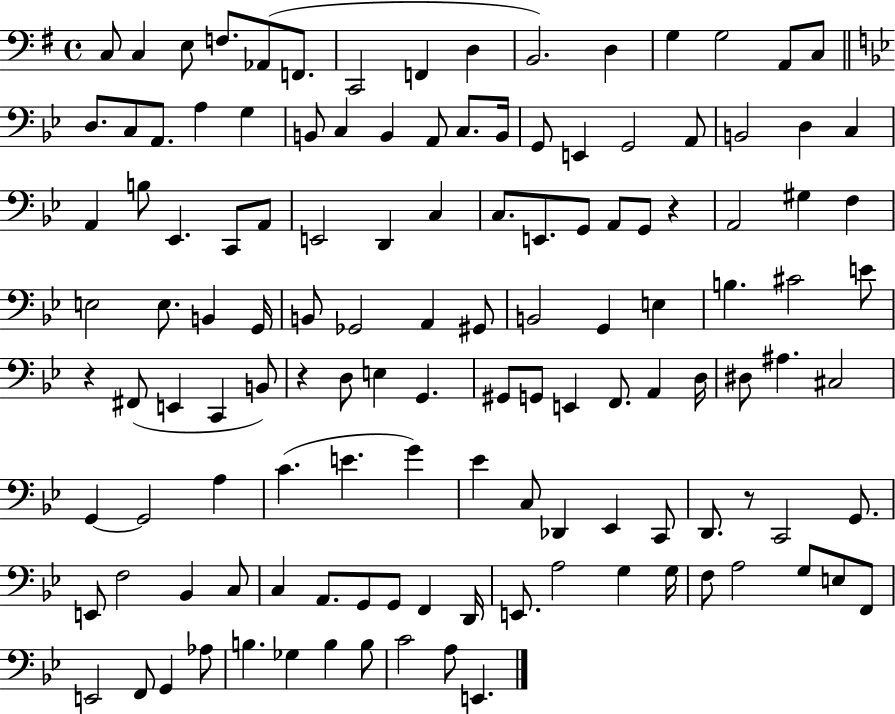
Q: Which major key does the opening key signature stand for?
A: G major